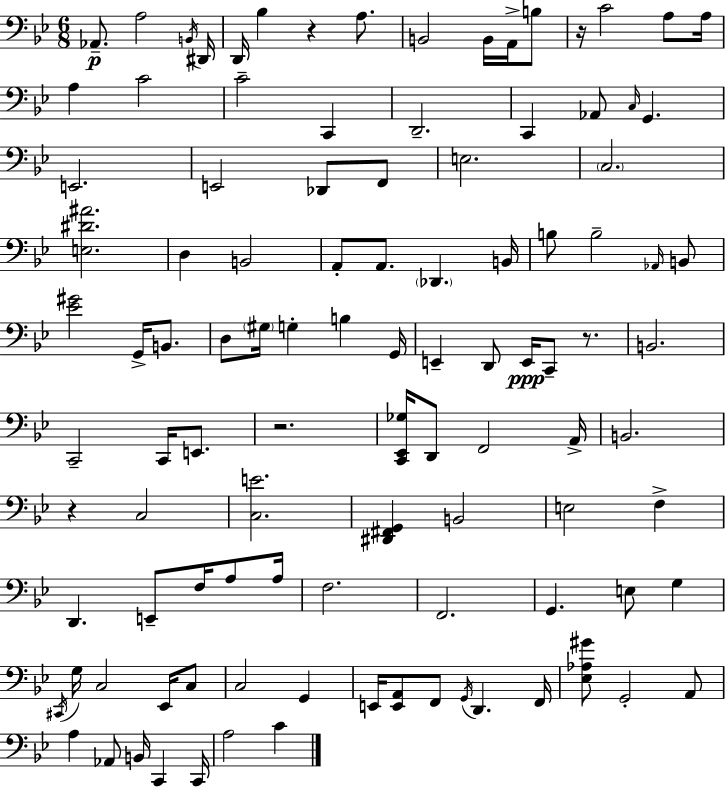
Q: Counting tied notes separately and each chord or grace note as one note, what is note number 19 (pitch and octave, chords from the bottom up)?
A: D2